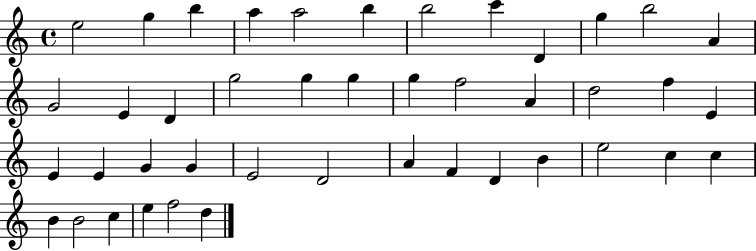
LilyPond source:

{
  \clef treble
  \time 4/4
  \defaultTimeSignature
  \key c \major
  e''2 g''4 b''4 | a''4 a''2 b''4 | b''2 c'''4 d'4 | g''4 b''2 a'4 | \break g'2 e'4 d'4 | g''2 g''4 g''4 | g''4 f''2 a'4 | d''2 f''4 e'4 | \break e'4 e'4 g'4 g'4 | e'2 d'2 | a'4 f'4 d'4 b'4 | e''2 c''4 c''4 | \break b'4 b'2 c''4 | e''4 f''2 d''4 | \bar "|."
}